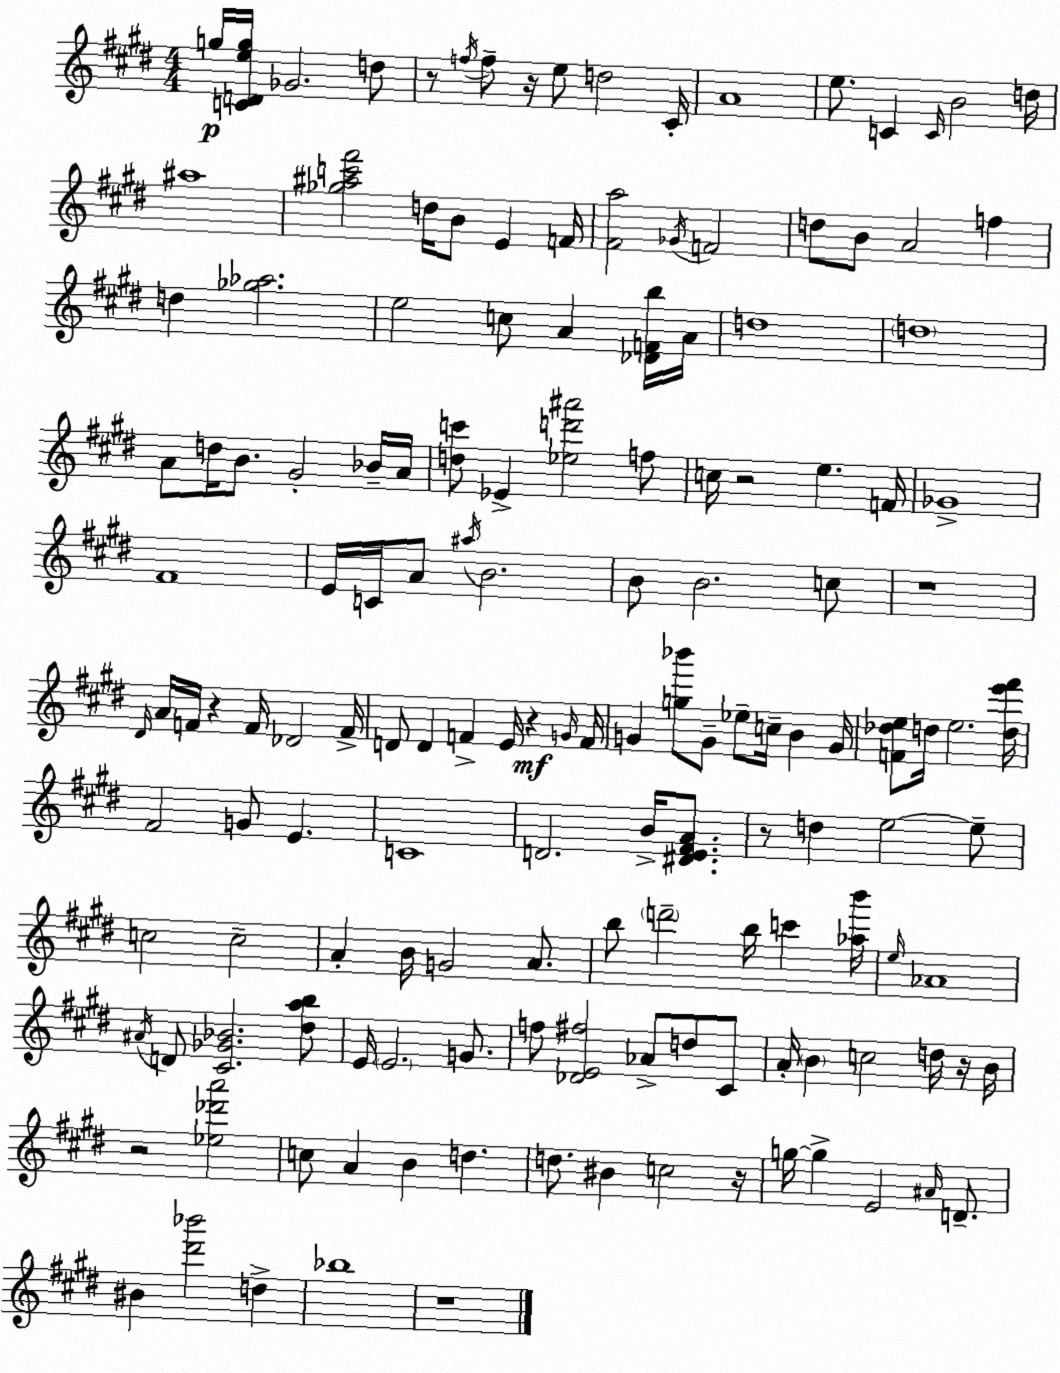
X:1
T:
M:4/4
L:1/8
K:E
!p!=g/2 [=C=De=g]/2 _G6 =d | z {/=f/2} !tenuto!=f z/2 e =d4 .C/2 | A8 | e3/2 =C2 {=C/2} B4 =d/2 |
^a8 | [_g^a=c'f']4 =d/2 B E2 =F/2 | [Fa]4 {/_G/2} =F4 | =d B A4 =f2 |
=d2 [_g_a]6 | e4 =c A2 [_D=Fb]/2 A/2 | =d8 | =d8 |
A =d/2 B3/2 .G4 !tenuto!_B/2 A/2 | [=d=c'] !accent!_E2 [_e=d'^a']4 =f | =c/2 z4 e3 =F/2 | !accent!_G8 |
F8 | E/2 =C/2 A {/^a/2} B6 | B B6 =c | z8 |
{D/2} A/2 =F/2 z2 =F/2 _D4 !accent!=F/2 | =D =D2 !accent!=F2 E/2 !mf!z2 {=G/2} =F/2 | =G2 [=g_b'] !tenuto!=G !tenuto!_e !tenuto!=c/2 =B2 =G/2 | [=F_de] =d/2 e6 [=de'^f']/2 |
F4 =G E3 | =C8 | =D6 !accent!B/2 [^DEFA]3/2 | z =d2 e4- !tenuto!e |
=c4 !tenuto!=c4 | .A2 B/2 =G4 A3/2 | b !tenuto!=d'4 b/2 =c'2 [_ab']/2 | {e/2} _A8 |
{/^A/2} =D [C_G_B]6 [^d=a=b] | E/2 E6 =G3/2 | =f [_DE^f]4 !accent!_A =d C | .A/2 B2 =c4 =d/2 z/2 B/2 |
z4 [_e_d'a']4 | =c A2 B2 =d3 | =d3/2 ^B2 =c4 z/2 | =g/2- !accent!=g2 E4 {^A/2} !tenuto!=D3/2 |
^B2 [d'_b']4 !accent!=d2 | _b8 | z8 |]